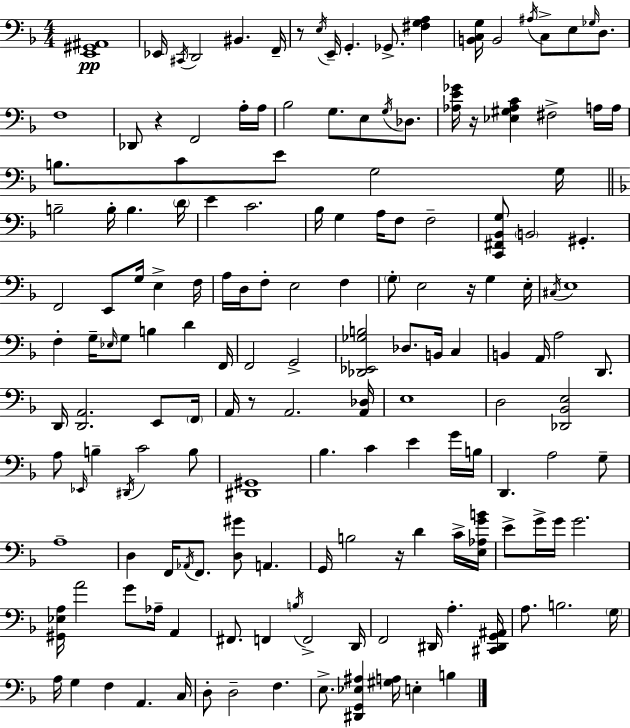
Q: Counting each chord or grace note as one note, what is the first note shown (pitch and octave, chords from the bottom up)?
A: [E2,G#2,A#2]